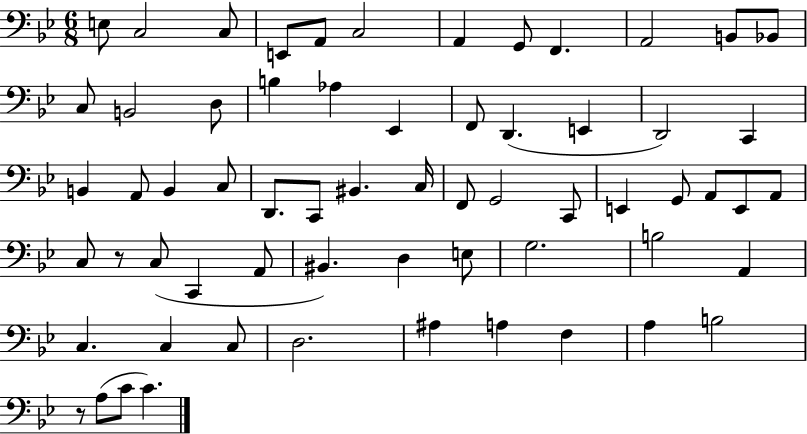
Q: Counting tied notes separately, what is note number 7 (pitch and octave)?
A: A2